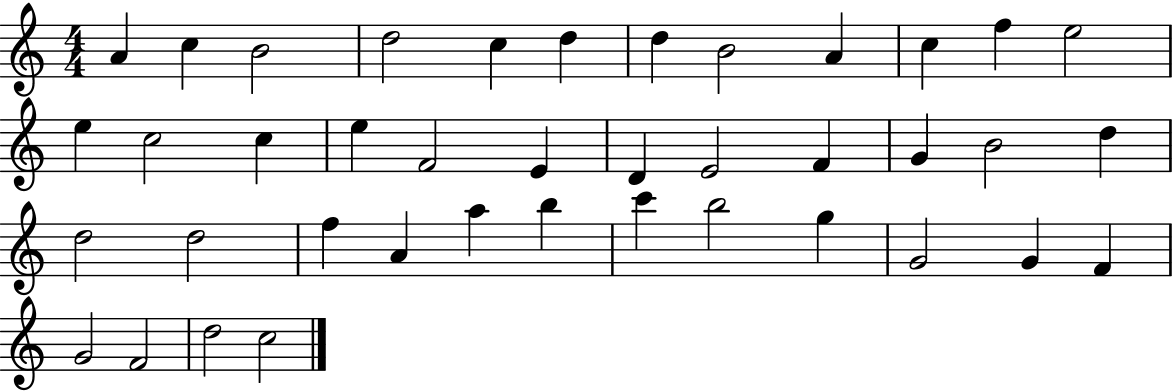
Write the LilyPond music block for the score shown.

{
  \clef treble
  \numericTimeSignature
  \time 4/4
  \key c \major
  a'4 c''4 b'2 | d''2 c''4 d''4 | d''4 b'2 a'4 | c''4 f''4 e''2 | \break e''4 c''2 c''4 | e''4 f'2 e'4 | d'4 e'2 f'4 | g'4 b'2 d''4 | \break d''2 d''2 | f''4 a'4 a''4 b''4 | c'''4 b''2 g''4 | g'2 g'4 f'4 | \break g'2 f'2 | d''2 c''2 | \bar "|."
}